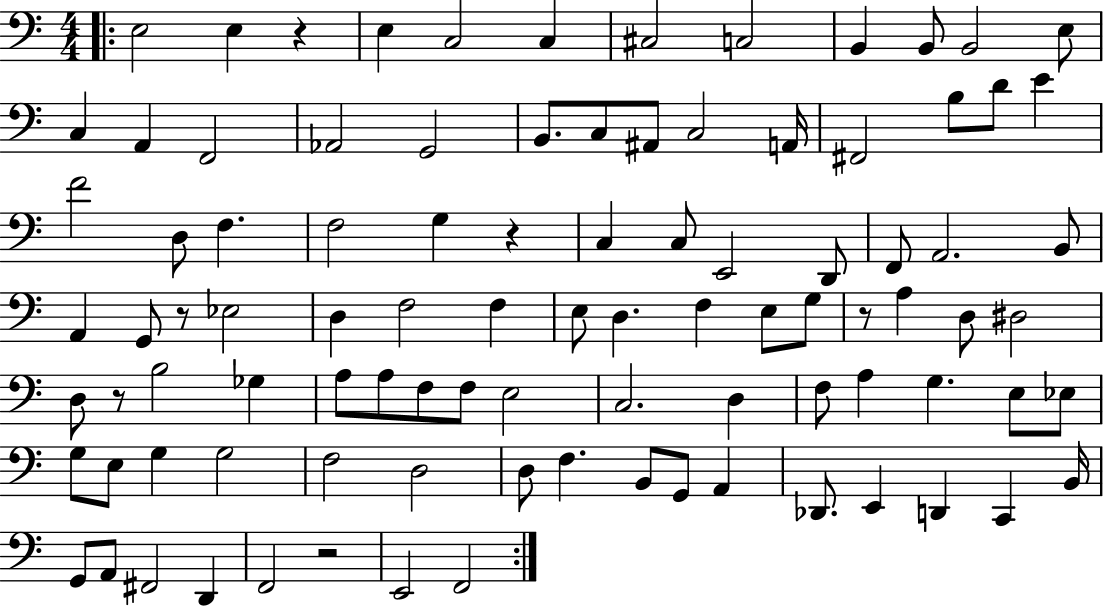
E3/h E3/q R/q E3/q C3/h C3/q C#3/h C3/h B2/q B2/e B2/h E3/e C3/q A2/q F2/h Ab2/h G2/h B2/e. C3/e A#2/e C3/h A2/s F#2/h B3/e D4/e E4/q F4/h D3/e F3/q. F3/h G3/q R/q C3/q C3/e E2/h D2/e F2/e A2/h. B2/e A2/q G2/e R/e Eb3/h D3/q F3/h F3/q E3/e D3/q. F3/q E3/e G3/e R/e A3/q D3/e D#3/h D3/e R/e B3/h Gb3/q A3/e A3/e F3/e F3/e E3/h C3/h. D3/q F3/e A3/q G3/q. E3/e Eb3/e G3/e E3/e G3/q G3/h F3/h D3/h D3/e F3/q. B2/e G2/e A2/q Db2/e. E2/q D2/q C2/q B2/s G2/e A2/e F#2/h D2/q F2/h R/h E2/h F2/h